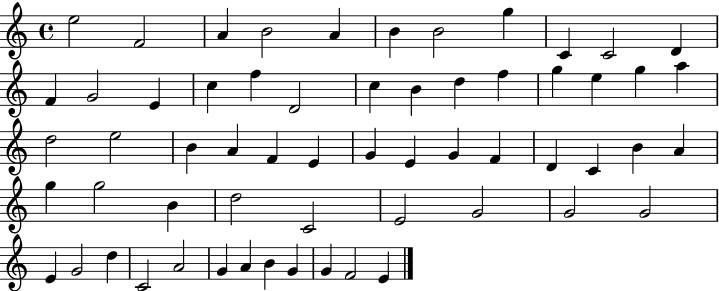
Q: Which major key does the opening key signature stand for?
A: C major